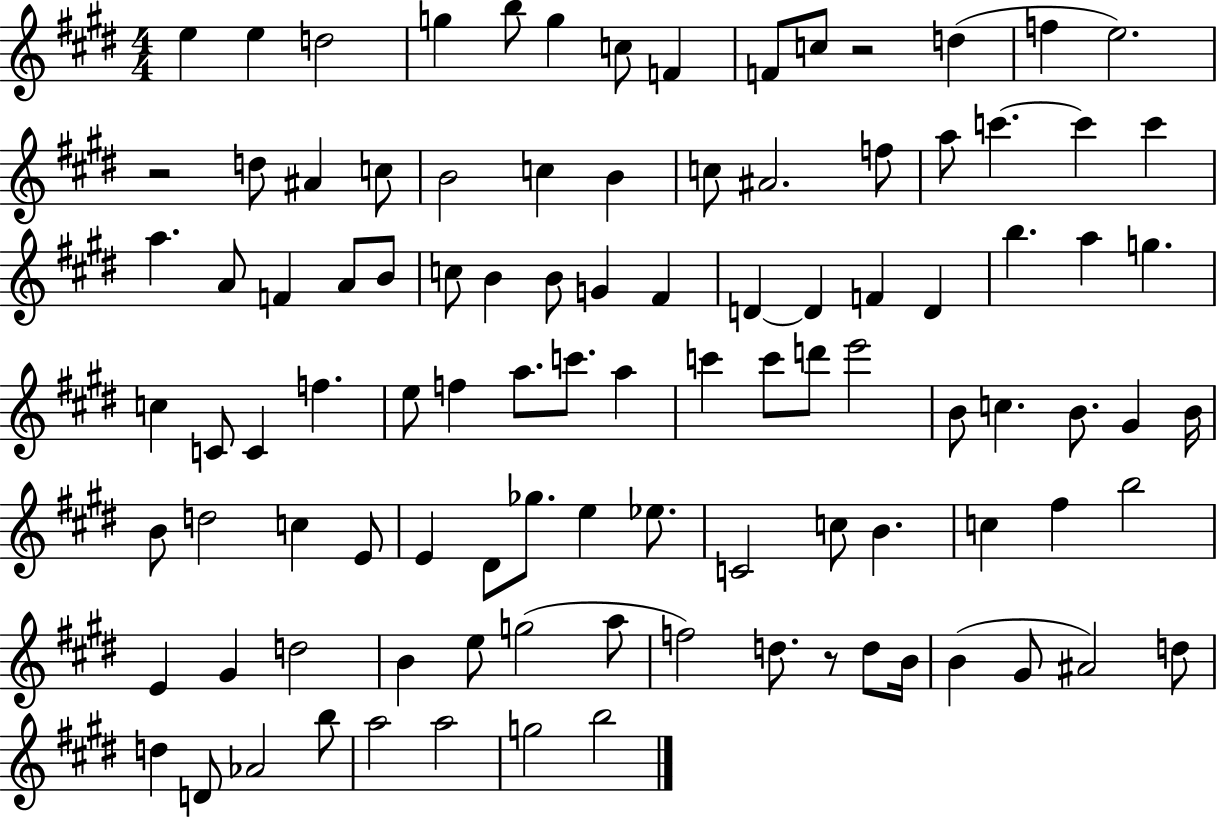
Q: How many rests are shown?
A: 3